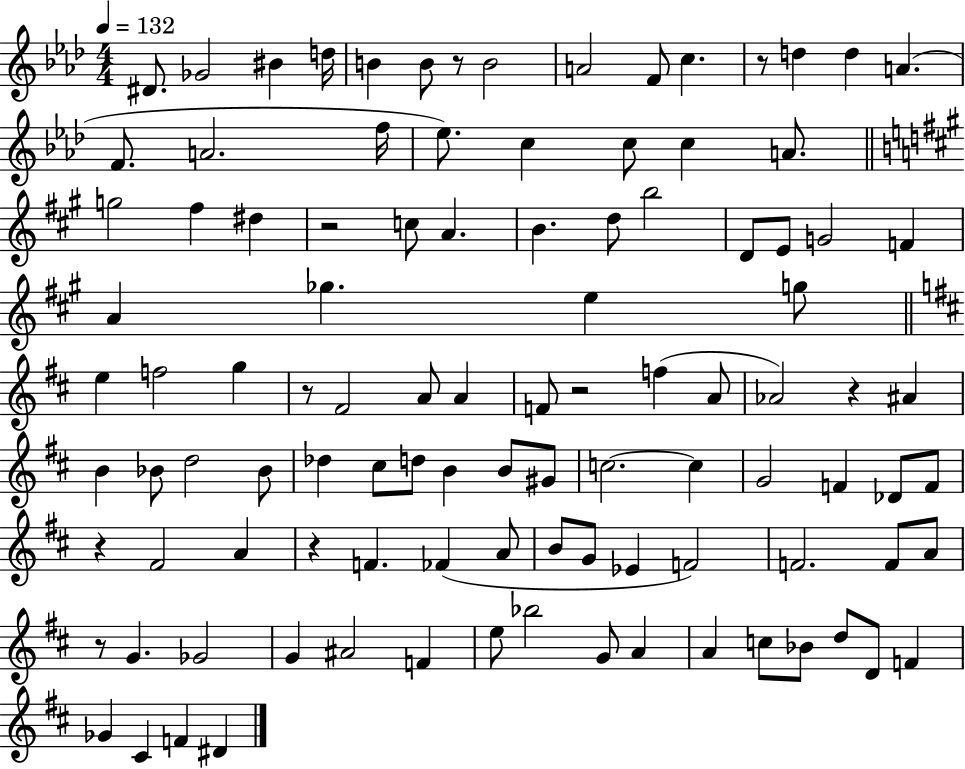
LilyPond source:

{
  \clef treble
  \numericTimeSignature
  \time 4/4
  \key aes \major
  \tempo 4 = 132
  dis'8. ges'2 bis'4 d''16 | b'4 b'8 r8 b'2 | a'2 f'8 c''4. | r8 d''4 d''4 a'4.( | \break f'8. a'2. f''16 | ees''8.) c''4 c''8 c''4 a'8. | \bar "||" \break \key a \major g''2 fis''4 dis''4 | r2 c''8 a'4. | b'4. d''8 b''2 | d'8 e'8 g'2 f'4 | \break a'4 ges''4. e''4 g''8 | \bar "||" \break \key b \minor e''4 f''2 g''4 | r8 fis'2 a'8 a'4 | f'8 r2 f''4( a'8 | aes'2) r4 ais'4 | \break b'4 bes'8 d''2 bes'8 | des''4 cis''8 d''8 b'4 b'8 gis'8 | c''2.~ c''4 | g'2 f'4 des'8 f'8 | \break r4 fis'2 a'4 | r4 f'4. fes'4( a'8 | b'8 g'8 ees'4 f'2) | f'2. f'8 a'8 | \break r8 g'4. ges'2 | g'4 ais'2 f'4 | e''8 bes''2 g'8 a'4 | a'4 c''8 bes'8 d''8 d'8 f'4 | \break ges'4 cis'4 f'4 dis'4 | \bar "|."
}